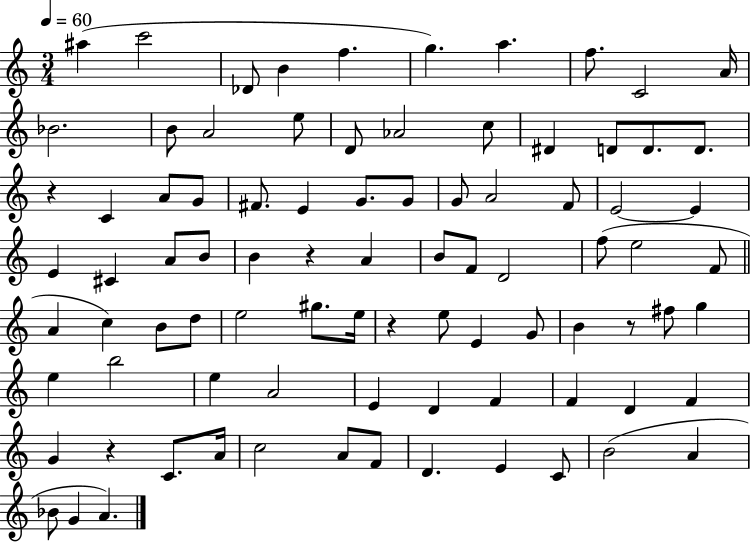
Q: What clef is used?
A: treble